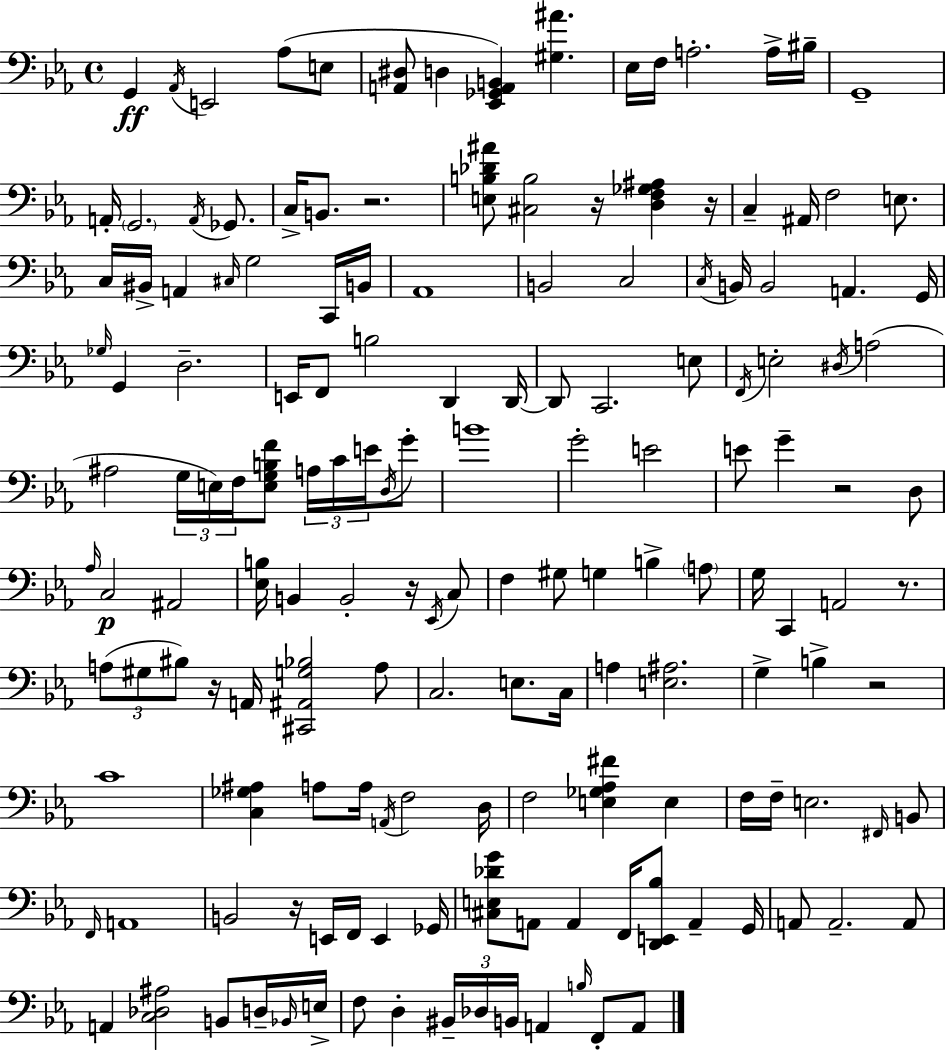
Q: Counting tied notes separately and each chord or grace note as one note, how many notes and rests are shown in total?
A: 159